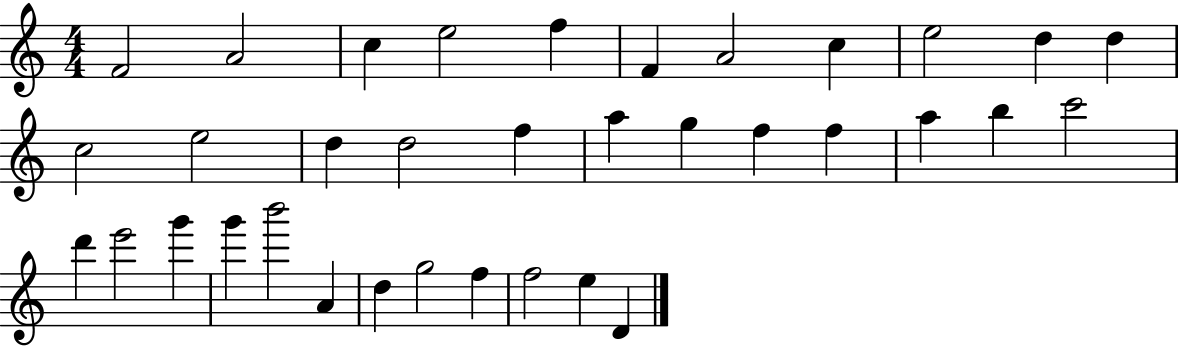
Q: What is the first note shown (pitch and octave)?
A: F4